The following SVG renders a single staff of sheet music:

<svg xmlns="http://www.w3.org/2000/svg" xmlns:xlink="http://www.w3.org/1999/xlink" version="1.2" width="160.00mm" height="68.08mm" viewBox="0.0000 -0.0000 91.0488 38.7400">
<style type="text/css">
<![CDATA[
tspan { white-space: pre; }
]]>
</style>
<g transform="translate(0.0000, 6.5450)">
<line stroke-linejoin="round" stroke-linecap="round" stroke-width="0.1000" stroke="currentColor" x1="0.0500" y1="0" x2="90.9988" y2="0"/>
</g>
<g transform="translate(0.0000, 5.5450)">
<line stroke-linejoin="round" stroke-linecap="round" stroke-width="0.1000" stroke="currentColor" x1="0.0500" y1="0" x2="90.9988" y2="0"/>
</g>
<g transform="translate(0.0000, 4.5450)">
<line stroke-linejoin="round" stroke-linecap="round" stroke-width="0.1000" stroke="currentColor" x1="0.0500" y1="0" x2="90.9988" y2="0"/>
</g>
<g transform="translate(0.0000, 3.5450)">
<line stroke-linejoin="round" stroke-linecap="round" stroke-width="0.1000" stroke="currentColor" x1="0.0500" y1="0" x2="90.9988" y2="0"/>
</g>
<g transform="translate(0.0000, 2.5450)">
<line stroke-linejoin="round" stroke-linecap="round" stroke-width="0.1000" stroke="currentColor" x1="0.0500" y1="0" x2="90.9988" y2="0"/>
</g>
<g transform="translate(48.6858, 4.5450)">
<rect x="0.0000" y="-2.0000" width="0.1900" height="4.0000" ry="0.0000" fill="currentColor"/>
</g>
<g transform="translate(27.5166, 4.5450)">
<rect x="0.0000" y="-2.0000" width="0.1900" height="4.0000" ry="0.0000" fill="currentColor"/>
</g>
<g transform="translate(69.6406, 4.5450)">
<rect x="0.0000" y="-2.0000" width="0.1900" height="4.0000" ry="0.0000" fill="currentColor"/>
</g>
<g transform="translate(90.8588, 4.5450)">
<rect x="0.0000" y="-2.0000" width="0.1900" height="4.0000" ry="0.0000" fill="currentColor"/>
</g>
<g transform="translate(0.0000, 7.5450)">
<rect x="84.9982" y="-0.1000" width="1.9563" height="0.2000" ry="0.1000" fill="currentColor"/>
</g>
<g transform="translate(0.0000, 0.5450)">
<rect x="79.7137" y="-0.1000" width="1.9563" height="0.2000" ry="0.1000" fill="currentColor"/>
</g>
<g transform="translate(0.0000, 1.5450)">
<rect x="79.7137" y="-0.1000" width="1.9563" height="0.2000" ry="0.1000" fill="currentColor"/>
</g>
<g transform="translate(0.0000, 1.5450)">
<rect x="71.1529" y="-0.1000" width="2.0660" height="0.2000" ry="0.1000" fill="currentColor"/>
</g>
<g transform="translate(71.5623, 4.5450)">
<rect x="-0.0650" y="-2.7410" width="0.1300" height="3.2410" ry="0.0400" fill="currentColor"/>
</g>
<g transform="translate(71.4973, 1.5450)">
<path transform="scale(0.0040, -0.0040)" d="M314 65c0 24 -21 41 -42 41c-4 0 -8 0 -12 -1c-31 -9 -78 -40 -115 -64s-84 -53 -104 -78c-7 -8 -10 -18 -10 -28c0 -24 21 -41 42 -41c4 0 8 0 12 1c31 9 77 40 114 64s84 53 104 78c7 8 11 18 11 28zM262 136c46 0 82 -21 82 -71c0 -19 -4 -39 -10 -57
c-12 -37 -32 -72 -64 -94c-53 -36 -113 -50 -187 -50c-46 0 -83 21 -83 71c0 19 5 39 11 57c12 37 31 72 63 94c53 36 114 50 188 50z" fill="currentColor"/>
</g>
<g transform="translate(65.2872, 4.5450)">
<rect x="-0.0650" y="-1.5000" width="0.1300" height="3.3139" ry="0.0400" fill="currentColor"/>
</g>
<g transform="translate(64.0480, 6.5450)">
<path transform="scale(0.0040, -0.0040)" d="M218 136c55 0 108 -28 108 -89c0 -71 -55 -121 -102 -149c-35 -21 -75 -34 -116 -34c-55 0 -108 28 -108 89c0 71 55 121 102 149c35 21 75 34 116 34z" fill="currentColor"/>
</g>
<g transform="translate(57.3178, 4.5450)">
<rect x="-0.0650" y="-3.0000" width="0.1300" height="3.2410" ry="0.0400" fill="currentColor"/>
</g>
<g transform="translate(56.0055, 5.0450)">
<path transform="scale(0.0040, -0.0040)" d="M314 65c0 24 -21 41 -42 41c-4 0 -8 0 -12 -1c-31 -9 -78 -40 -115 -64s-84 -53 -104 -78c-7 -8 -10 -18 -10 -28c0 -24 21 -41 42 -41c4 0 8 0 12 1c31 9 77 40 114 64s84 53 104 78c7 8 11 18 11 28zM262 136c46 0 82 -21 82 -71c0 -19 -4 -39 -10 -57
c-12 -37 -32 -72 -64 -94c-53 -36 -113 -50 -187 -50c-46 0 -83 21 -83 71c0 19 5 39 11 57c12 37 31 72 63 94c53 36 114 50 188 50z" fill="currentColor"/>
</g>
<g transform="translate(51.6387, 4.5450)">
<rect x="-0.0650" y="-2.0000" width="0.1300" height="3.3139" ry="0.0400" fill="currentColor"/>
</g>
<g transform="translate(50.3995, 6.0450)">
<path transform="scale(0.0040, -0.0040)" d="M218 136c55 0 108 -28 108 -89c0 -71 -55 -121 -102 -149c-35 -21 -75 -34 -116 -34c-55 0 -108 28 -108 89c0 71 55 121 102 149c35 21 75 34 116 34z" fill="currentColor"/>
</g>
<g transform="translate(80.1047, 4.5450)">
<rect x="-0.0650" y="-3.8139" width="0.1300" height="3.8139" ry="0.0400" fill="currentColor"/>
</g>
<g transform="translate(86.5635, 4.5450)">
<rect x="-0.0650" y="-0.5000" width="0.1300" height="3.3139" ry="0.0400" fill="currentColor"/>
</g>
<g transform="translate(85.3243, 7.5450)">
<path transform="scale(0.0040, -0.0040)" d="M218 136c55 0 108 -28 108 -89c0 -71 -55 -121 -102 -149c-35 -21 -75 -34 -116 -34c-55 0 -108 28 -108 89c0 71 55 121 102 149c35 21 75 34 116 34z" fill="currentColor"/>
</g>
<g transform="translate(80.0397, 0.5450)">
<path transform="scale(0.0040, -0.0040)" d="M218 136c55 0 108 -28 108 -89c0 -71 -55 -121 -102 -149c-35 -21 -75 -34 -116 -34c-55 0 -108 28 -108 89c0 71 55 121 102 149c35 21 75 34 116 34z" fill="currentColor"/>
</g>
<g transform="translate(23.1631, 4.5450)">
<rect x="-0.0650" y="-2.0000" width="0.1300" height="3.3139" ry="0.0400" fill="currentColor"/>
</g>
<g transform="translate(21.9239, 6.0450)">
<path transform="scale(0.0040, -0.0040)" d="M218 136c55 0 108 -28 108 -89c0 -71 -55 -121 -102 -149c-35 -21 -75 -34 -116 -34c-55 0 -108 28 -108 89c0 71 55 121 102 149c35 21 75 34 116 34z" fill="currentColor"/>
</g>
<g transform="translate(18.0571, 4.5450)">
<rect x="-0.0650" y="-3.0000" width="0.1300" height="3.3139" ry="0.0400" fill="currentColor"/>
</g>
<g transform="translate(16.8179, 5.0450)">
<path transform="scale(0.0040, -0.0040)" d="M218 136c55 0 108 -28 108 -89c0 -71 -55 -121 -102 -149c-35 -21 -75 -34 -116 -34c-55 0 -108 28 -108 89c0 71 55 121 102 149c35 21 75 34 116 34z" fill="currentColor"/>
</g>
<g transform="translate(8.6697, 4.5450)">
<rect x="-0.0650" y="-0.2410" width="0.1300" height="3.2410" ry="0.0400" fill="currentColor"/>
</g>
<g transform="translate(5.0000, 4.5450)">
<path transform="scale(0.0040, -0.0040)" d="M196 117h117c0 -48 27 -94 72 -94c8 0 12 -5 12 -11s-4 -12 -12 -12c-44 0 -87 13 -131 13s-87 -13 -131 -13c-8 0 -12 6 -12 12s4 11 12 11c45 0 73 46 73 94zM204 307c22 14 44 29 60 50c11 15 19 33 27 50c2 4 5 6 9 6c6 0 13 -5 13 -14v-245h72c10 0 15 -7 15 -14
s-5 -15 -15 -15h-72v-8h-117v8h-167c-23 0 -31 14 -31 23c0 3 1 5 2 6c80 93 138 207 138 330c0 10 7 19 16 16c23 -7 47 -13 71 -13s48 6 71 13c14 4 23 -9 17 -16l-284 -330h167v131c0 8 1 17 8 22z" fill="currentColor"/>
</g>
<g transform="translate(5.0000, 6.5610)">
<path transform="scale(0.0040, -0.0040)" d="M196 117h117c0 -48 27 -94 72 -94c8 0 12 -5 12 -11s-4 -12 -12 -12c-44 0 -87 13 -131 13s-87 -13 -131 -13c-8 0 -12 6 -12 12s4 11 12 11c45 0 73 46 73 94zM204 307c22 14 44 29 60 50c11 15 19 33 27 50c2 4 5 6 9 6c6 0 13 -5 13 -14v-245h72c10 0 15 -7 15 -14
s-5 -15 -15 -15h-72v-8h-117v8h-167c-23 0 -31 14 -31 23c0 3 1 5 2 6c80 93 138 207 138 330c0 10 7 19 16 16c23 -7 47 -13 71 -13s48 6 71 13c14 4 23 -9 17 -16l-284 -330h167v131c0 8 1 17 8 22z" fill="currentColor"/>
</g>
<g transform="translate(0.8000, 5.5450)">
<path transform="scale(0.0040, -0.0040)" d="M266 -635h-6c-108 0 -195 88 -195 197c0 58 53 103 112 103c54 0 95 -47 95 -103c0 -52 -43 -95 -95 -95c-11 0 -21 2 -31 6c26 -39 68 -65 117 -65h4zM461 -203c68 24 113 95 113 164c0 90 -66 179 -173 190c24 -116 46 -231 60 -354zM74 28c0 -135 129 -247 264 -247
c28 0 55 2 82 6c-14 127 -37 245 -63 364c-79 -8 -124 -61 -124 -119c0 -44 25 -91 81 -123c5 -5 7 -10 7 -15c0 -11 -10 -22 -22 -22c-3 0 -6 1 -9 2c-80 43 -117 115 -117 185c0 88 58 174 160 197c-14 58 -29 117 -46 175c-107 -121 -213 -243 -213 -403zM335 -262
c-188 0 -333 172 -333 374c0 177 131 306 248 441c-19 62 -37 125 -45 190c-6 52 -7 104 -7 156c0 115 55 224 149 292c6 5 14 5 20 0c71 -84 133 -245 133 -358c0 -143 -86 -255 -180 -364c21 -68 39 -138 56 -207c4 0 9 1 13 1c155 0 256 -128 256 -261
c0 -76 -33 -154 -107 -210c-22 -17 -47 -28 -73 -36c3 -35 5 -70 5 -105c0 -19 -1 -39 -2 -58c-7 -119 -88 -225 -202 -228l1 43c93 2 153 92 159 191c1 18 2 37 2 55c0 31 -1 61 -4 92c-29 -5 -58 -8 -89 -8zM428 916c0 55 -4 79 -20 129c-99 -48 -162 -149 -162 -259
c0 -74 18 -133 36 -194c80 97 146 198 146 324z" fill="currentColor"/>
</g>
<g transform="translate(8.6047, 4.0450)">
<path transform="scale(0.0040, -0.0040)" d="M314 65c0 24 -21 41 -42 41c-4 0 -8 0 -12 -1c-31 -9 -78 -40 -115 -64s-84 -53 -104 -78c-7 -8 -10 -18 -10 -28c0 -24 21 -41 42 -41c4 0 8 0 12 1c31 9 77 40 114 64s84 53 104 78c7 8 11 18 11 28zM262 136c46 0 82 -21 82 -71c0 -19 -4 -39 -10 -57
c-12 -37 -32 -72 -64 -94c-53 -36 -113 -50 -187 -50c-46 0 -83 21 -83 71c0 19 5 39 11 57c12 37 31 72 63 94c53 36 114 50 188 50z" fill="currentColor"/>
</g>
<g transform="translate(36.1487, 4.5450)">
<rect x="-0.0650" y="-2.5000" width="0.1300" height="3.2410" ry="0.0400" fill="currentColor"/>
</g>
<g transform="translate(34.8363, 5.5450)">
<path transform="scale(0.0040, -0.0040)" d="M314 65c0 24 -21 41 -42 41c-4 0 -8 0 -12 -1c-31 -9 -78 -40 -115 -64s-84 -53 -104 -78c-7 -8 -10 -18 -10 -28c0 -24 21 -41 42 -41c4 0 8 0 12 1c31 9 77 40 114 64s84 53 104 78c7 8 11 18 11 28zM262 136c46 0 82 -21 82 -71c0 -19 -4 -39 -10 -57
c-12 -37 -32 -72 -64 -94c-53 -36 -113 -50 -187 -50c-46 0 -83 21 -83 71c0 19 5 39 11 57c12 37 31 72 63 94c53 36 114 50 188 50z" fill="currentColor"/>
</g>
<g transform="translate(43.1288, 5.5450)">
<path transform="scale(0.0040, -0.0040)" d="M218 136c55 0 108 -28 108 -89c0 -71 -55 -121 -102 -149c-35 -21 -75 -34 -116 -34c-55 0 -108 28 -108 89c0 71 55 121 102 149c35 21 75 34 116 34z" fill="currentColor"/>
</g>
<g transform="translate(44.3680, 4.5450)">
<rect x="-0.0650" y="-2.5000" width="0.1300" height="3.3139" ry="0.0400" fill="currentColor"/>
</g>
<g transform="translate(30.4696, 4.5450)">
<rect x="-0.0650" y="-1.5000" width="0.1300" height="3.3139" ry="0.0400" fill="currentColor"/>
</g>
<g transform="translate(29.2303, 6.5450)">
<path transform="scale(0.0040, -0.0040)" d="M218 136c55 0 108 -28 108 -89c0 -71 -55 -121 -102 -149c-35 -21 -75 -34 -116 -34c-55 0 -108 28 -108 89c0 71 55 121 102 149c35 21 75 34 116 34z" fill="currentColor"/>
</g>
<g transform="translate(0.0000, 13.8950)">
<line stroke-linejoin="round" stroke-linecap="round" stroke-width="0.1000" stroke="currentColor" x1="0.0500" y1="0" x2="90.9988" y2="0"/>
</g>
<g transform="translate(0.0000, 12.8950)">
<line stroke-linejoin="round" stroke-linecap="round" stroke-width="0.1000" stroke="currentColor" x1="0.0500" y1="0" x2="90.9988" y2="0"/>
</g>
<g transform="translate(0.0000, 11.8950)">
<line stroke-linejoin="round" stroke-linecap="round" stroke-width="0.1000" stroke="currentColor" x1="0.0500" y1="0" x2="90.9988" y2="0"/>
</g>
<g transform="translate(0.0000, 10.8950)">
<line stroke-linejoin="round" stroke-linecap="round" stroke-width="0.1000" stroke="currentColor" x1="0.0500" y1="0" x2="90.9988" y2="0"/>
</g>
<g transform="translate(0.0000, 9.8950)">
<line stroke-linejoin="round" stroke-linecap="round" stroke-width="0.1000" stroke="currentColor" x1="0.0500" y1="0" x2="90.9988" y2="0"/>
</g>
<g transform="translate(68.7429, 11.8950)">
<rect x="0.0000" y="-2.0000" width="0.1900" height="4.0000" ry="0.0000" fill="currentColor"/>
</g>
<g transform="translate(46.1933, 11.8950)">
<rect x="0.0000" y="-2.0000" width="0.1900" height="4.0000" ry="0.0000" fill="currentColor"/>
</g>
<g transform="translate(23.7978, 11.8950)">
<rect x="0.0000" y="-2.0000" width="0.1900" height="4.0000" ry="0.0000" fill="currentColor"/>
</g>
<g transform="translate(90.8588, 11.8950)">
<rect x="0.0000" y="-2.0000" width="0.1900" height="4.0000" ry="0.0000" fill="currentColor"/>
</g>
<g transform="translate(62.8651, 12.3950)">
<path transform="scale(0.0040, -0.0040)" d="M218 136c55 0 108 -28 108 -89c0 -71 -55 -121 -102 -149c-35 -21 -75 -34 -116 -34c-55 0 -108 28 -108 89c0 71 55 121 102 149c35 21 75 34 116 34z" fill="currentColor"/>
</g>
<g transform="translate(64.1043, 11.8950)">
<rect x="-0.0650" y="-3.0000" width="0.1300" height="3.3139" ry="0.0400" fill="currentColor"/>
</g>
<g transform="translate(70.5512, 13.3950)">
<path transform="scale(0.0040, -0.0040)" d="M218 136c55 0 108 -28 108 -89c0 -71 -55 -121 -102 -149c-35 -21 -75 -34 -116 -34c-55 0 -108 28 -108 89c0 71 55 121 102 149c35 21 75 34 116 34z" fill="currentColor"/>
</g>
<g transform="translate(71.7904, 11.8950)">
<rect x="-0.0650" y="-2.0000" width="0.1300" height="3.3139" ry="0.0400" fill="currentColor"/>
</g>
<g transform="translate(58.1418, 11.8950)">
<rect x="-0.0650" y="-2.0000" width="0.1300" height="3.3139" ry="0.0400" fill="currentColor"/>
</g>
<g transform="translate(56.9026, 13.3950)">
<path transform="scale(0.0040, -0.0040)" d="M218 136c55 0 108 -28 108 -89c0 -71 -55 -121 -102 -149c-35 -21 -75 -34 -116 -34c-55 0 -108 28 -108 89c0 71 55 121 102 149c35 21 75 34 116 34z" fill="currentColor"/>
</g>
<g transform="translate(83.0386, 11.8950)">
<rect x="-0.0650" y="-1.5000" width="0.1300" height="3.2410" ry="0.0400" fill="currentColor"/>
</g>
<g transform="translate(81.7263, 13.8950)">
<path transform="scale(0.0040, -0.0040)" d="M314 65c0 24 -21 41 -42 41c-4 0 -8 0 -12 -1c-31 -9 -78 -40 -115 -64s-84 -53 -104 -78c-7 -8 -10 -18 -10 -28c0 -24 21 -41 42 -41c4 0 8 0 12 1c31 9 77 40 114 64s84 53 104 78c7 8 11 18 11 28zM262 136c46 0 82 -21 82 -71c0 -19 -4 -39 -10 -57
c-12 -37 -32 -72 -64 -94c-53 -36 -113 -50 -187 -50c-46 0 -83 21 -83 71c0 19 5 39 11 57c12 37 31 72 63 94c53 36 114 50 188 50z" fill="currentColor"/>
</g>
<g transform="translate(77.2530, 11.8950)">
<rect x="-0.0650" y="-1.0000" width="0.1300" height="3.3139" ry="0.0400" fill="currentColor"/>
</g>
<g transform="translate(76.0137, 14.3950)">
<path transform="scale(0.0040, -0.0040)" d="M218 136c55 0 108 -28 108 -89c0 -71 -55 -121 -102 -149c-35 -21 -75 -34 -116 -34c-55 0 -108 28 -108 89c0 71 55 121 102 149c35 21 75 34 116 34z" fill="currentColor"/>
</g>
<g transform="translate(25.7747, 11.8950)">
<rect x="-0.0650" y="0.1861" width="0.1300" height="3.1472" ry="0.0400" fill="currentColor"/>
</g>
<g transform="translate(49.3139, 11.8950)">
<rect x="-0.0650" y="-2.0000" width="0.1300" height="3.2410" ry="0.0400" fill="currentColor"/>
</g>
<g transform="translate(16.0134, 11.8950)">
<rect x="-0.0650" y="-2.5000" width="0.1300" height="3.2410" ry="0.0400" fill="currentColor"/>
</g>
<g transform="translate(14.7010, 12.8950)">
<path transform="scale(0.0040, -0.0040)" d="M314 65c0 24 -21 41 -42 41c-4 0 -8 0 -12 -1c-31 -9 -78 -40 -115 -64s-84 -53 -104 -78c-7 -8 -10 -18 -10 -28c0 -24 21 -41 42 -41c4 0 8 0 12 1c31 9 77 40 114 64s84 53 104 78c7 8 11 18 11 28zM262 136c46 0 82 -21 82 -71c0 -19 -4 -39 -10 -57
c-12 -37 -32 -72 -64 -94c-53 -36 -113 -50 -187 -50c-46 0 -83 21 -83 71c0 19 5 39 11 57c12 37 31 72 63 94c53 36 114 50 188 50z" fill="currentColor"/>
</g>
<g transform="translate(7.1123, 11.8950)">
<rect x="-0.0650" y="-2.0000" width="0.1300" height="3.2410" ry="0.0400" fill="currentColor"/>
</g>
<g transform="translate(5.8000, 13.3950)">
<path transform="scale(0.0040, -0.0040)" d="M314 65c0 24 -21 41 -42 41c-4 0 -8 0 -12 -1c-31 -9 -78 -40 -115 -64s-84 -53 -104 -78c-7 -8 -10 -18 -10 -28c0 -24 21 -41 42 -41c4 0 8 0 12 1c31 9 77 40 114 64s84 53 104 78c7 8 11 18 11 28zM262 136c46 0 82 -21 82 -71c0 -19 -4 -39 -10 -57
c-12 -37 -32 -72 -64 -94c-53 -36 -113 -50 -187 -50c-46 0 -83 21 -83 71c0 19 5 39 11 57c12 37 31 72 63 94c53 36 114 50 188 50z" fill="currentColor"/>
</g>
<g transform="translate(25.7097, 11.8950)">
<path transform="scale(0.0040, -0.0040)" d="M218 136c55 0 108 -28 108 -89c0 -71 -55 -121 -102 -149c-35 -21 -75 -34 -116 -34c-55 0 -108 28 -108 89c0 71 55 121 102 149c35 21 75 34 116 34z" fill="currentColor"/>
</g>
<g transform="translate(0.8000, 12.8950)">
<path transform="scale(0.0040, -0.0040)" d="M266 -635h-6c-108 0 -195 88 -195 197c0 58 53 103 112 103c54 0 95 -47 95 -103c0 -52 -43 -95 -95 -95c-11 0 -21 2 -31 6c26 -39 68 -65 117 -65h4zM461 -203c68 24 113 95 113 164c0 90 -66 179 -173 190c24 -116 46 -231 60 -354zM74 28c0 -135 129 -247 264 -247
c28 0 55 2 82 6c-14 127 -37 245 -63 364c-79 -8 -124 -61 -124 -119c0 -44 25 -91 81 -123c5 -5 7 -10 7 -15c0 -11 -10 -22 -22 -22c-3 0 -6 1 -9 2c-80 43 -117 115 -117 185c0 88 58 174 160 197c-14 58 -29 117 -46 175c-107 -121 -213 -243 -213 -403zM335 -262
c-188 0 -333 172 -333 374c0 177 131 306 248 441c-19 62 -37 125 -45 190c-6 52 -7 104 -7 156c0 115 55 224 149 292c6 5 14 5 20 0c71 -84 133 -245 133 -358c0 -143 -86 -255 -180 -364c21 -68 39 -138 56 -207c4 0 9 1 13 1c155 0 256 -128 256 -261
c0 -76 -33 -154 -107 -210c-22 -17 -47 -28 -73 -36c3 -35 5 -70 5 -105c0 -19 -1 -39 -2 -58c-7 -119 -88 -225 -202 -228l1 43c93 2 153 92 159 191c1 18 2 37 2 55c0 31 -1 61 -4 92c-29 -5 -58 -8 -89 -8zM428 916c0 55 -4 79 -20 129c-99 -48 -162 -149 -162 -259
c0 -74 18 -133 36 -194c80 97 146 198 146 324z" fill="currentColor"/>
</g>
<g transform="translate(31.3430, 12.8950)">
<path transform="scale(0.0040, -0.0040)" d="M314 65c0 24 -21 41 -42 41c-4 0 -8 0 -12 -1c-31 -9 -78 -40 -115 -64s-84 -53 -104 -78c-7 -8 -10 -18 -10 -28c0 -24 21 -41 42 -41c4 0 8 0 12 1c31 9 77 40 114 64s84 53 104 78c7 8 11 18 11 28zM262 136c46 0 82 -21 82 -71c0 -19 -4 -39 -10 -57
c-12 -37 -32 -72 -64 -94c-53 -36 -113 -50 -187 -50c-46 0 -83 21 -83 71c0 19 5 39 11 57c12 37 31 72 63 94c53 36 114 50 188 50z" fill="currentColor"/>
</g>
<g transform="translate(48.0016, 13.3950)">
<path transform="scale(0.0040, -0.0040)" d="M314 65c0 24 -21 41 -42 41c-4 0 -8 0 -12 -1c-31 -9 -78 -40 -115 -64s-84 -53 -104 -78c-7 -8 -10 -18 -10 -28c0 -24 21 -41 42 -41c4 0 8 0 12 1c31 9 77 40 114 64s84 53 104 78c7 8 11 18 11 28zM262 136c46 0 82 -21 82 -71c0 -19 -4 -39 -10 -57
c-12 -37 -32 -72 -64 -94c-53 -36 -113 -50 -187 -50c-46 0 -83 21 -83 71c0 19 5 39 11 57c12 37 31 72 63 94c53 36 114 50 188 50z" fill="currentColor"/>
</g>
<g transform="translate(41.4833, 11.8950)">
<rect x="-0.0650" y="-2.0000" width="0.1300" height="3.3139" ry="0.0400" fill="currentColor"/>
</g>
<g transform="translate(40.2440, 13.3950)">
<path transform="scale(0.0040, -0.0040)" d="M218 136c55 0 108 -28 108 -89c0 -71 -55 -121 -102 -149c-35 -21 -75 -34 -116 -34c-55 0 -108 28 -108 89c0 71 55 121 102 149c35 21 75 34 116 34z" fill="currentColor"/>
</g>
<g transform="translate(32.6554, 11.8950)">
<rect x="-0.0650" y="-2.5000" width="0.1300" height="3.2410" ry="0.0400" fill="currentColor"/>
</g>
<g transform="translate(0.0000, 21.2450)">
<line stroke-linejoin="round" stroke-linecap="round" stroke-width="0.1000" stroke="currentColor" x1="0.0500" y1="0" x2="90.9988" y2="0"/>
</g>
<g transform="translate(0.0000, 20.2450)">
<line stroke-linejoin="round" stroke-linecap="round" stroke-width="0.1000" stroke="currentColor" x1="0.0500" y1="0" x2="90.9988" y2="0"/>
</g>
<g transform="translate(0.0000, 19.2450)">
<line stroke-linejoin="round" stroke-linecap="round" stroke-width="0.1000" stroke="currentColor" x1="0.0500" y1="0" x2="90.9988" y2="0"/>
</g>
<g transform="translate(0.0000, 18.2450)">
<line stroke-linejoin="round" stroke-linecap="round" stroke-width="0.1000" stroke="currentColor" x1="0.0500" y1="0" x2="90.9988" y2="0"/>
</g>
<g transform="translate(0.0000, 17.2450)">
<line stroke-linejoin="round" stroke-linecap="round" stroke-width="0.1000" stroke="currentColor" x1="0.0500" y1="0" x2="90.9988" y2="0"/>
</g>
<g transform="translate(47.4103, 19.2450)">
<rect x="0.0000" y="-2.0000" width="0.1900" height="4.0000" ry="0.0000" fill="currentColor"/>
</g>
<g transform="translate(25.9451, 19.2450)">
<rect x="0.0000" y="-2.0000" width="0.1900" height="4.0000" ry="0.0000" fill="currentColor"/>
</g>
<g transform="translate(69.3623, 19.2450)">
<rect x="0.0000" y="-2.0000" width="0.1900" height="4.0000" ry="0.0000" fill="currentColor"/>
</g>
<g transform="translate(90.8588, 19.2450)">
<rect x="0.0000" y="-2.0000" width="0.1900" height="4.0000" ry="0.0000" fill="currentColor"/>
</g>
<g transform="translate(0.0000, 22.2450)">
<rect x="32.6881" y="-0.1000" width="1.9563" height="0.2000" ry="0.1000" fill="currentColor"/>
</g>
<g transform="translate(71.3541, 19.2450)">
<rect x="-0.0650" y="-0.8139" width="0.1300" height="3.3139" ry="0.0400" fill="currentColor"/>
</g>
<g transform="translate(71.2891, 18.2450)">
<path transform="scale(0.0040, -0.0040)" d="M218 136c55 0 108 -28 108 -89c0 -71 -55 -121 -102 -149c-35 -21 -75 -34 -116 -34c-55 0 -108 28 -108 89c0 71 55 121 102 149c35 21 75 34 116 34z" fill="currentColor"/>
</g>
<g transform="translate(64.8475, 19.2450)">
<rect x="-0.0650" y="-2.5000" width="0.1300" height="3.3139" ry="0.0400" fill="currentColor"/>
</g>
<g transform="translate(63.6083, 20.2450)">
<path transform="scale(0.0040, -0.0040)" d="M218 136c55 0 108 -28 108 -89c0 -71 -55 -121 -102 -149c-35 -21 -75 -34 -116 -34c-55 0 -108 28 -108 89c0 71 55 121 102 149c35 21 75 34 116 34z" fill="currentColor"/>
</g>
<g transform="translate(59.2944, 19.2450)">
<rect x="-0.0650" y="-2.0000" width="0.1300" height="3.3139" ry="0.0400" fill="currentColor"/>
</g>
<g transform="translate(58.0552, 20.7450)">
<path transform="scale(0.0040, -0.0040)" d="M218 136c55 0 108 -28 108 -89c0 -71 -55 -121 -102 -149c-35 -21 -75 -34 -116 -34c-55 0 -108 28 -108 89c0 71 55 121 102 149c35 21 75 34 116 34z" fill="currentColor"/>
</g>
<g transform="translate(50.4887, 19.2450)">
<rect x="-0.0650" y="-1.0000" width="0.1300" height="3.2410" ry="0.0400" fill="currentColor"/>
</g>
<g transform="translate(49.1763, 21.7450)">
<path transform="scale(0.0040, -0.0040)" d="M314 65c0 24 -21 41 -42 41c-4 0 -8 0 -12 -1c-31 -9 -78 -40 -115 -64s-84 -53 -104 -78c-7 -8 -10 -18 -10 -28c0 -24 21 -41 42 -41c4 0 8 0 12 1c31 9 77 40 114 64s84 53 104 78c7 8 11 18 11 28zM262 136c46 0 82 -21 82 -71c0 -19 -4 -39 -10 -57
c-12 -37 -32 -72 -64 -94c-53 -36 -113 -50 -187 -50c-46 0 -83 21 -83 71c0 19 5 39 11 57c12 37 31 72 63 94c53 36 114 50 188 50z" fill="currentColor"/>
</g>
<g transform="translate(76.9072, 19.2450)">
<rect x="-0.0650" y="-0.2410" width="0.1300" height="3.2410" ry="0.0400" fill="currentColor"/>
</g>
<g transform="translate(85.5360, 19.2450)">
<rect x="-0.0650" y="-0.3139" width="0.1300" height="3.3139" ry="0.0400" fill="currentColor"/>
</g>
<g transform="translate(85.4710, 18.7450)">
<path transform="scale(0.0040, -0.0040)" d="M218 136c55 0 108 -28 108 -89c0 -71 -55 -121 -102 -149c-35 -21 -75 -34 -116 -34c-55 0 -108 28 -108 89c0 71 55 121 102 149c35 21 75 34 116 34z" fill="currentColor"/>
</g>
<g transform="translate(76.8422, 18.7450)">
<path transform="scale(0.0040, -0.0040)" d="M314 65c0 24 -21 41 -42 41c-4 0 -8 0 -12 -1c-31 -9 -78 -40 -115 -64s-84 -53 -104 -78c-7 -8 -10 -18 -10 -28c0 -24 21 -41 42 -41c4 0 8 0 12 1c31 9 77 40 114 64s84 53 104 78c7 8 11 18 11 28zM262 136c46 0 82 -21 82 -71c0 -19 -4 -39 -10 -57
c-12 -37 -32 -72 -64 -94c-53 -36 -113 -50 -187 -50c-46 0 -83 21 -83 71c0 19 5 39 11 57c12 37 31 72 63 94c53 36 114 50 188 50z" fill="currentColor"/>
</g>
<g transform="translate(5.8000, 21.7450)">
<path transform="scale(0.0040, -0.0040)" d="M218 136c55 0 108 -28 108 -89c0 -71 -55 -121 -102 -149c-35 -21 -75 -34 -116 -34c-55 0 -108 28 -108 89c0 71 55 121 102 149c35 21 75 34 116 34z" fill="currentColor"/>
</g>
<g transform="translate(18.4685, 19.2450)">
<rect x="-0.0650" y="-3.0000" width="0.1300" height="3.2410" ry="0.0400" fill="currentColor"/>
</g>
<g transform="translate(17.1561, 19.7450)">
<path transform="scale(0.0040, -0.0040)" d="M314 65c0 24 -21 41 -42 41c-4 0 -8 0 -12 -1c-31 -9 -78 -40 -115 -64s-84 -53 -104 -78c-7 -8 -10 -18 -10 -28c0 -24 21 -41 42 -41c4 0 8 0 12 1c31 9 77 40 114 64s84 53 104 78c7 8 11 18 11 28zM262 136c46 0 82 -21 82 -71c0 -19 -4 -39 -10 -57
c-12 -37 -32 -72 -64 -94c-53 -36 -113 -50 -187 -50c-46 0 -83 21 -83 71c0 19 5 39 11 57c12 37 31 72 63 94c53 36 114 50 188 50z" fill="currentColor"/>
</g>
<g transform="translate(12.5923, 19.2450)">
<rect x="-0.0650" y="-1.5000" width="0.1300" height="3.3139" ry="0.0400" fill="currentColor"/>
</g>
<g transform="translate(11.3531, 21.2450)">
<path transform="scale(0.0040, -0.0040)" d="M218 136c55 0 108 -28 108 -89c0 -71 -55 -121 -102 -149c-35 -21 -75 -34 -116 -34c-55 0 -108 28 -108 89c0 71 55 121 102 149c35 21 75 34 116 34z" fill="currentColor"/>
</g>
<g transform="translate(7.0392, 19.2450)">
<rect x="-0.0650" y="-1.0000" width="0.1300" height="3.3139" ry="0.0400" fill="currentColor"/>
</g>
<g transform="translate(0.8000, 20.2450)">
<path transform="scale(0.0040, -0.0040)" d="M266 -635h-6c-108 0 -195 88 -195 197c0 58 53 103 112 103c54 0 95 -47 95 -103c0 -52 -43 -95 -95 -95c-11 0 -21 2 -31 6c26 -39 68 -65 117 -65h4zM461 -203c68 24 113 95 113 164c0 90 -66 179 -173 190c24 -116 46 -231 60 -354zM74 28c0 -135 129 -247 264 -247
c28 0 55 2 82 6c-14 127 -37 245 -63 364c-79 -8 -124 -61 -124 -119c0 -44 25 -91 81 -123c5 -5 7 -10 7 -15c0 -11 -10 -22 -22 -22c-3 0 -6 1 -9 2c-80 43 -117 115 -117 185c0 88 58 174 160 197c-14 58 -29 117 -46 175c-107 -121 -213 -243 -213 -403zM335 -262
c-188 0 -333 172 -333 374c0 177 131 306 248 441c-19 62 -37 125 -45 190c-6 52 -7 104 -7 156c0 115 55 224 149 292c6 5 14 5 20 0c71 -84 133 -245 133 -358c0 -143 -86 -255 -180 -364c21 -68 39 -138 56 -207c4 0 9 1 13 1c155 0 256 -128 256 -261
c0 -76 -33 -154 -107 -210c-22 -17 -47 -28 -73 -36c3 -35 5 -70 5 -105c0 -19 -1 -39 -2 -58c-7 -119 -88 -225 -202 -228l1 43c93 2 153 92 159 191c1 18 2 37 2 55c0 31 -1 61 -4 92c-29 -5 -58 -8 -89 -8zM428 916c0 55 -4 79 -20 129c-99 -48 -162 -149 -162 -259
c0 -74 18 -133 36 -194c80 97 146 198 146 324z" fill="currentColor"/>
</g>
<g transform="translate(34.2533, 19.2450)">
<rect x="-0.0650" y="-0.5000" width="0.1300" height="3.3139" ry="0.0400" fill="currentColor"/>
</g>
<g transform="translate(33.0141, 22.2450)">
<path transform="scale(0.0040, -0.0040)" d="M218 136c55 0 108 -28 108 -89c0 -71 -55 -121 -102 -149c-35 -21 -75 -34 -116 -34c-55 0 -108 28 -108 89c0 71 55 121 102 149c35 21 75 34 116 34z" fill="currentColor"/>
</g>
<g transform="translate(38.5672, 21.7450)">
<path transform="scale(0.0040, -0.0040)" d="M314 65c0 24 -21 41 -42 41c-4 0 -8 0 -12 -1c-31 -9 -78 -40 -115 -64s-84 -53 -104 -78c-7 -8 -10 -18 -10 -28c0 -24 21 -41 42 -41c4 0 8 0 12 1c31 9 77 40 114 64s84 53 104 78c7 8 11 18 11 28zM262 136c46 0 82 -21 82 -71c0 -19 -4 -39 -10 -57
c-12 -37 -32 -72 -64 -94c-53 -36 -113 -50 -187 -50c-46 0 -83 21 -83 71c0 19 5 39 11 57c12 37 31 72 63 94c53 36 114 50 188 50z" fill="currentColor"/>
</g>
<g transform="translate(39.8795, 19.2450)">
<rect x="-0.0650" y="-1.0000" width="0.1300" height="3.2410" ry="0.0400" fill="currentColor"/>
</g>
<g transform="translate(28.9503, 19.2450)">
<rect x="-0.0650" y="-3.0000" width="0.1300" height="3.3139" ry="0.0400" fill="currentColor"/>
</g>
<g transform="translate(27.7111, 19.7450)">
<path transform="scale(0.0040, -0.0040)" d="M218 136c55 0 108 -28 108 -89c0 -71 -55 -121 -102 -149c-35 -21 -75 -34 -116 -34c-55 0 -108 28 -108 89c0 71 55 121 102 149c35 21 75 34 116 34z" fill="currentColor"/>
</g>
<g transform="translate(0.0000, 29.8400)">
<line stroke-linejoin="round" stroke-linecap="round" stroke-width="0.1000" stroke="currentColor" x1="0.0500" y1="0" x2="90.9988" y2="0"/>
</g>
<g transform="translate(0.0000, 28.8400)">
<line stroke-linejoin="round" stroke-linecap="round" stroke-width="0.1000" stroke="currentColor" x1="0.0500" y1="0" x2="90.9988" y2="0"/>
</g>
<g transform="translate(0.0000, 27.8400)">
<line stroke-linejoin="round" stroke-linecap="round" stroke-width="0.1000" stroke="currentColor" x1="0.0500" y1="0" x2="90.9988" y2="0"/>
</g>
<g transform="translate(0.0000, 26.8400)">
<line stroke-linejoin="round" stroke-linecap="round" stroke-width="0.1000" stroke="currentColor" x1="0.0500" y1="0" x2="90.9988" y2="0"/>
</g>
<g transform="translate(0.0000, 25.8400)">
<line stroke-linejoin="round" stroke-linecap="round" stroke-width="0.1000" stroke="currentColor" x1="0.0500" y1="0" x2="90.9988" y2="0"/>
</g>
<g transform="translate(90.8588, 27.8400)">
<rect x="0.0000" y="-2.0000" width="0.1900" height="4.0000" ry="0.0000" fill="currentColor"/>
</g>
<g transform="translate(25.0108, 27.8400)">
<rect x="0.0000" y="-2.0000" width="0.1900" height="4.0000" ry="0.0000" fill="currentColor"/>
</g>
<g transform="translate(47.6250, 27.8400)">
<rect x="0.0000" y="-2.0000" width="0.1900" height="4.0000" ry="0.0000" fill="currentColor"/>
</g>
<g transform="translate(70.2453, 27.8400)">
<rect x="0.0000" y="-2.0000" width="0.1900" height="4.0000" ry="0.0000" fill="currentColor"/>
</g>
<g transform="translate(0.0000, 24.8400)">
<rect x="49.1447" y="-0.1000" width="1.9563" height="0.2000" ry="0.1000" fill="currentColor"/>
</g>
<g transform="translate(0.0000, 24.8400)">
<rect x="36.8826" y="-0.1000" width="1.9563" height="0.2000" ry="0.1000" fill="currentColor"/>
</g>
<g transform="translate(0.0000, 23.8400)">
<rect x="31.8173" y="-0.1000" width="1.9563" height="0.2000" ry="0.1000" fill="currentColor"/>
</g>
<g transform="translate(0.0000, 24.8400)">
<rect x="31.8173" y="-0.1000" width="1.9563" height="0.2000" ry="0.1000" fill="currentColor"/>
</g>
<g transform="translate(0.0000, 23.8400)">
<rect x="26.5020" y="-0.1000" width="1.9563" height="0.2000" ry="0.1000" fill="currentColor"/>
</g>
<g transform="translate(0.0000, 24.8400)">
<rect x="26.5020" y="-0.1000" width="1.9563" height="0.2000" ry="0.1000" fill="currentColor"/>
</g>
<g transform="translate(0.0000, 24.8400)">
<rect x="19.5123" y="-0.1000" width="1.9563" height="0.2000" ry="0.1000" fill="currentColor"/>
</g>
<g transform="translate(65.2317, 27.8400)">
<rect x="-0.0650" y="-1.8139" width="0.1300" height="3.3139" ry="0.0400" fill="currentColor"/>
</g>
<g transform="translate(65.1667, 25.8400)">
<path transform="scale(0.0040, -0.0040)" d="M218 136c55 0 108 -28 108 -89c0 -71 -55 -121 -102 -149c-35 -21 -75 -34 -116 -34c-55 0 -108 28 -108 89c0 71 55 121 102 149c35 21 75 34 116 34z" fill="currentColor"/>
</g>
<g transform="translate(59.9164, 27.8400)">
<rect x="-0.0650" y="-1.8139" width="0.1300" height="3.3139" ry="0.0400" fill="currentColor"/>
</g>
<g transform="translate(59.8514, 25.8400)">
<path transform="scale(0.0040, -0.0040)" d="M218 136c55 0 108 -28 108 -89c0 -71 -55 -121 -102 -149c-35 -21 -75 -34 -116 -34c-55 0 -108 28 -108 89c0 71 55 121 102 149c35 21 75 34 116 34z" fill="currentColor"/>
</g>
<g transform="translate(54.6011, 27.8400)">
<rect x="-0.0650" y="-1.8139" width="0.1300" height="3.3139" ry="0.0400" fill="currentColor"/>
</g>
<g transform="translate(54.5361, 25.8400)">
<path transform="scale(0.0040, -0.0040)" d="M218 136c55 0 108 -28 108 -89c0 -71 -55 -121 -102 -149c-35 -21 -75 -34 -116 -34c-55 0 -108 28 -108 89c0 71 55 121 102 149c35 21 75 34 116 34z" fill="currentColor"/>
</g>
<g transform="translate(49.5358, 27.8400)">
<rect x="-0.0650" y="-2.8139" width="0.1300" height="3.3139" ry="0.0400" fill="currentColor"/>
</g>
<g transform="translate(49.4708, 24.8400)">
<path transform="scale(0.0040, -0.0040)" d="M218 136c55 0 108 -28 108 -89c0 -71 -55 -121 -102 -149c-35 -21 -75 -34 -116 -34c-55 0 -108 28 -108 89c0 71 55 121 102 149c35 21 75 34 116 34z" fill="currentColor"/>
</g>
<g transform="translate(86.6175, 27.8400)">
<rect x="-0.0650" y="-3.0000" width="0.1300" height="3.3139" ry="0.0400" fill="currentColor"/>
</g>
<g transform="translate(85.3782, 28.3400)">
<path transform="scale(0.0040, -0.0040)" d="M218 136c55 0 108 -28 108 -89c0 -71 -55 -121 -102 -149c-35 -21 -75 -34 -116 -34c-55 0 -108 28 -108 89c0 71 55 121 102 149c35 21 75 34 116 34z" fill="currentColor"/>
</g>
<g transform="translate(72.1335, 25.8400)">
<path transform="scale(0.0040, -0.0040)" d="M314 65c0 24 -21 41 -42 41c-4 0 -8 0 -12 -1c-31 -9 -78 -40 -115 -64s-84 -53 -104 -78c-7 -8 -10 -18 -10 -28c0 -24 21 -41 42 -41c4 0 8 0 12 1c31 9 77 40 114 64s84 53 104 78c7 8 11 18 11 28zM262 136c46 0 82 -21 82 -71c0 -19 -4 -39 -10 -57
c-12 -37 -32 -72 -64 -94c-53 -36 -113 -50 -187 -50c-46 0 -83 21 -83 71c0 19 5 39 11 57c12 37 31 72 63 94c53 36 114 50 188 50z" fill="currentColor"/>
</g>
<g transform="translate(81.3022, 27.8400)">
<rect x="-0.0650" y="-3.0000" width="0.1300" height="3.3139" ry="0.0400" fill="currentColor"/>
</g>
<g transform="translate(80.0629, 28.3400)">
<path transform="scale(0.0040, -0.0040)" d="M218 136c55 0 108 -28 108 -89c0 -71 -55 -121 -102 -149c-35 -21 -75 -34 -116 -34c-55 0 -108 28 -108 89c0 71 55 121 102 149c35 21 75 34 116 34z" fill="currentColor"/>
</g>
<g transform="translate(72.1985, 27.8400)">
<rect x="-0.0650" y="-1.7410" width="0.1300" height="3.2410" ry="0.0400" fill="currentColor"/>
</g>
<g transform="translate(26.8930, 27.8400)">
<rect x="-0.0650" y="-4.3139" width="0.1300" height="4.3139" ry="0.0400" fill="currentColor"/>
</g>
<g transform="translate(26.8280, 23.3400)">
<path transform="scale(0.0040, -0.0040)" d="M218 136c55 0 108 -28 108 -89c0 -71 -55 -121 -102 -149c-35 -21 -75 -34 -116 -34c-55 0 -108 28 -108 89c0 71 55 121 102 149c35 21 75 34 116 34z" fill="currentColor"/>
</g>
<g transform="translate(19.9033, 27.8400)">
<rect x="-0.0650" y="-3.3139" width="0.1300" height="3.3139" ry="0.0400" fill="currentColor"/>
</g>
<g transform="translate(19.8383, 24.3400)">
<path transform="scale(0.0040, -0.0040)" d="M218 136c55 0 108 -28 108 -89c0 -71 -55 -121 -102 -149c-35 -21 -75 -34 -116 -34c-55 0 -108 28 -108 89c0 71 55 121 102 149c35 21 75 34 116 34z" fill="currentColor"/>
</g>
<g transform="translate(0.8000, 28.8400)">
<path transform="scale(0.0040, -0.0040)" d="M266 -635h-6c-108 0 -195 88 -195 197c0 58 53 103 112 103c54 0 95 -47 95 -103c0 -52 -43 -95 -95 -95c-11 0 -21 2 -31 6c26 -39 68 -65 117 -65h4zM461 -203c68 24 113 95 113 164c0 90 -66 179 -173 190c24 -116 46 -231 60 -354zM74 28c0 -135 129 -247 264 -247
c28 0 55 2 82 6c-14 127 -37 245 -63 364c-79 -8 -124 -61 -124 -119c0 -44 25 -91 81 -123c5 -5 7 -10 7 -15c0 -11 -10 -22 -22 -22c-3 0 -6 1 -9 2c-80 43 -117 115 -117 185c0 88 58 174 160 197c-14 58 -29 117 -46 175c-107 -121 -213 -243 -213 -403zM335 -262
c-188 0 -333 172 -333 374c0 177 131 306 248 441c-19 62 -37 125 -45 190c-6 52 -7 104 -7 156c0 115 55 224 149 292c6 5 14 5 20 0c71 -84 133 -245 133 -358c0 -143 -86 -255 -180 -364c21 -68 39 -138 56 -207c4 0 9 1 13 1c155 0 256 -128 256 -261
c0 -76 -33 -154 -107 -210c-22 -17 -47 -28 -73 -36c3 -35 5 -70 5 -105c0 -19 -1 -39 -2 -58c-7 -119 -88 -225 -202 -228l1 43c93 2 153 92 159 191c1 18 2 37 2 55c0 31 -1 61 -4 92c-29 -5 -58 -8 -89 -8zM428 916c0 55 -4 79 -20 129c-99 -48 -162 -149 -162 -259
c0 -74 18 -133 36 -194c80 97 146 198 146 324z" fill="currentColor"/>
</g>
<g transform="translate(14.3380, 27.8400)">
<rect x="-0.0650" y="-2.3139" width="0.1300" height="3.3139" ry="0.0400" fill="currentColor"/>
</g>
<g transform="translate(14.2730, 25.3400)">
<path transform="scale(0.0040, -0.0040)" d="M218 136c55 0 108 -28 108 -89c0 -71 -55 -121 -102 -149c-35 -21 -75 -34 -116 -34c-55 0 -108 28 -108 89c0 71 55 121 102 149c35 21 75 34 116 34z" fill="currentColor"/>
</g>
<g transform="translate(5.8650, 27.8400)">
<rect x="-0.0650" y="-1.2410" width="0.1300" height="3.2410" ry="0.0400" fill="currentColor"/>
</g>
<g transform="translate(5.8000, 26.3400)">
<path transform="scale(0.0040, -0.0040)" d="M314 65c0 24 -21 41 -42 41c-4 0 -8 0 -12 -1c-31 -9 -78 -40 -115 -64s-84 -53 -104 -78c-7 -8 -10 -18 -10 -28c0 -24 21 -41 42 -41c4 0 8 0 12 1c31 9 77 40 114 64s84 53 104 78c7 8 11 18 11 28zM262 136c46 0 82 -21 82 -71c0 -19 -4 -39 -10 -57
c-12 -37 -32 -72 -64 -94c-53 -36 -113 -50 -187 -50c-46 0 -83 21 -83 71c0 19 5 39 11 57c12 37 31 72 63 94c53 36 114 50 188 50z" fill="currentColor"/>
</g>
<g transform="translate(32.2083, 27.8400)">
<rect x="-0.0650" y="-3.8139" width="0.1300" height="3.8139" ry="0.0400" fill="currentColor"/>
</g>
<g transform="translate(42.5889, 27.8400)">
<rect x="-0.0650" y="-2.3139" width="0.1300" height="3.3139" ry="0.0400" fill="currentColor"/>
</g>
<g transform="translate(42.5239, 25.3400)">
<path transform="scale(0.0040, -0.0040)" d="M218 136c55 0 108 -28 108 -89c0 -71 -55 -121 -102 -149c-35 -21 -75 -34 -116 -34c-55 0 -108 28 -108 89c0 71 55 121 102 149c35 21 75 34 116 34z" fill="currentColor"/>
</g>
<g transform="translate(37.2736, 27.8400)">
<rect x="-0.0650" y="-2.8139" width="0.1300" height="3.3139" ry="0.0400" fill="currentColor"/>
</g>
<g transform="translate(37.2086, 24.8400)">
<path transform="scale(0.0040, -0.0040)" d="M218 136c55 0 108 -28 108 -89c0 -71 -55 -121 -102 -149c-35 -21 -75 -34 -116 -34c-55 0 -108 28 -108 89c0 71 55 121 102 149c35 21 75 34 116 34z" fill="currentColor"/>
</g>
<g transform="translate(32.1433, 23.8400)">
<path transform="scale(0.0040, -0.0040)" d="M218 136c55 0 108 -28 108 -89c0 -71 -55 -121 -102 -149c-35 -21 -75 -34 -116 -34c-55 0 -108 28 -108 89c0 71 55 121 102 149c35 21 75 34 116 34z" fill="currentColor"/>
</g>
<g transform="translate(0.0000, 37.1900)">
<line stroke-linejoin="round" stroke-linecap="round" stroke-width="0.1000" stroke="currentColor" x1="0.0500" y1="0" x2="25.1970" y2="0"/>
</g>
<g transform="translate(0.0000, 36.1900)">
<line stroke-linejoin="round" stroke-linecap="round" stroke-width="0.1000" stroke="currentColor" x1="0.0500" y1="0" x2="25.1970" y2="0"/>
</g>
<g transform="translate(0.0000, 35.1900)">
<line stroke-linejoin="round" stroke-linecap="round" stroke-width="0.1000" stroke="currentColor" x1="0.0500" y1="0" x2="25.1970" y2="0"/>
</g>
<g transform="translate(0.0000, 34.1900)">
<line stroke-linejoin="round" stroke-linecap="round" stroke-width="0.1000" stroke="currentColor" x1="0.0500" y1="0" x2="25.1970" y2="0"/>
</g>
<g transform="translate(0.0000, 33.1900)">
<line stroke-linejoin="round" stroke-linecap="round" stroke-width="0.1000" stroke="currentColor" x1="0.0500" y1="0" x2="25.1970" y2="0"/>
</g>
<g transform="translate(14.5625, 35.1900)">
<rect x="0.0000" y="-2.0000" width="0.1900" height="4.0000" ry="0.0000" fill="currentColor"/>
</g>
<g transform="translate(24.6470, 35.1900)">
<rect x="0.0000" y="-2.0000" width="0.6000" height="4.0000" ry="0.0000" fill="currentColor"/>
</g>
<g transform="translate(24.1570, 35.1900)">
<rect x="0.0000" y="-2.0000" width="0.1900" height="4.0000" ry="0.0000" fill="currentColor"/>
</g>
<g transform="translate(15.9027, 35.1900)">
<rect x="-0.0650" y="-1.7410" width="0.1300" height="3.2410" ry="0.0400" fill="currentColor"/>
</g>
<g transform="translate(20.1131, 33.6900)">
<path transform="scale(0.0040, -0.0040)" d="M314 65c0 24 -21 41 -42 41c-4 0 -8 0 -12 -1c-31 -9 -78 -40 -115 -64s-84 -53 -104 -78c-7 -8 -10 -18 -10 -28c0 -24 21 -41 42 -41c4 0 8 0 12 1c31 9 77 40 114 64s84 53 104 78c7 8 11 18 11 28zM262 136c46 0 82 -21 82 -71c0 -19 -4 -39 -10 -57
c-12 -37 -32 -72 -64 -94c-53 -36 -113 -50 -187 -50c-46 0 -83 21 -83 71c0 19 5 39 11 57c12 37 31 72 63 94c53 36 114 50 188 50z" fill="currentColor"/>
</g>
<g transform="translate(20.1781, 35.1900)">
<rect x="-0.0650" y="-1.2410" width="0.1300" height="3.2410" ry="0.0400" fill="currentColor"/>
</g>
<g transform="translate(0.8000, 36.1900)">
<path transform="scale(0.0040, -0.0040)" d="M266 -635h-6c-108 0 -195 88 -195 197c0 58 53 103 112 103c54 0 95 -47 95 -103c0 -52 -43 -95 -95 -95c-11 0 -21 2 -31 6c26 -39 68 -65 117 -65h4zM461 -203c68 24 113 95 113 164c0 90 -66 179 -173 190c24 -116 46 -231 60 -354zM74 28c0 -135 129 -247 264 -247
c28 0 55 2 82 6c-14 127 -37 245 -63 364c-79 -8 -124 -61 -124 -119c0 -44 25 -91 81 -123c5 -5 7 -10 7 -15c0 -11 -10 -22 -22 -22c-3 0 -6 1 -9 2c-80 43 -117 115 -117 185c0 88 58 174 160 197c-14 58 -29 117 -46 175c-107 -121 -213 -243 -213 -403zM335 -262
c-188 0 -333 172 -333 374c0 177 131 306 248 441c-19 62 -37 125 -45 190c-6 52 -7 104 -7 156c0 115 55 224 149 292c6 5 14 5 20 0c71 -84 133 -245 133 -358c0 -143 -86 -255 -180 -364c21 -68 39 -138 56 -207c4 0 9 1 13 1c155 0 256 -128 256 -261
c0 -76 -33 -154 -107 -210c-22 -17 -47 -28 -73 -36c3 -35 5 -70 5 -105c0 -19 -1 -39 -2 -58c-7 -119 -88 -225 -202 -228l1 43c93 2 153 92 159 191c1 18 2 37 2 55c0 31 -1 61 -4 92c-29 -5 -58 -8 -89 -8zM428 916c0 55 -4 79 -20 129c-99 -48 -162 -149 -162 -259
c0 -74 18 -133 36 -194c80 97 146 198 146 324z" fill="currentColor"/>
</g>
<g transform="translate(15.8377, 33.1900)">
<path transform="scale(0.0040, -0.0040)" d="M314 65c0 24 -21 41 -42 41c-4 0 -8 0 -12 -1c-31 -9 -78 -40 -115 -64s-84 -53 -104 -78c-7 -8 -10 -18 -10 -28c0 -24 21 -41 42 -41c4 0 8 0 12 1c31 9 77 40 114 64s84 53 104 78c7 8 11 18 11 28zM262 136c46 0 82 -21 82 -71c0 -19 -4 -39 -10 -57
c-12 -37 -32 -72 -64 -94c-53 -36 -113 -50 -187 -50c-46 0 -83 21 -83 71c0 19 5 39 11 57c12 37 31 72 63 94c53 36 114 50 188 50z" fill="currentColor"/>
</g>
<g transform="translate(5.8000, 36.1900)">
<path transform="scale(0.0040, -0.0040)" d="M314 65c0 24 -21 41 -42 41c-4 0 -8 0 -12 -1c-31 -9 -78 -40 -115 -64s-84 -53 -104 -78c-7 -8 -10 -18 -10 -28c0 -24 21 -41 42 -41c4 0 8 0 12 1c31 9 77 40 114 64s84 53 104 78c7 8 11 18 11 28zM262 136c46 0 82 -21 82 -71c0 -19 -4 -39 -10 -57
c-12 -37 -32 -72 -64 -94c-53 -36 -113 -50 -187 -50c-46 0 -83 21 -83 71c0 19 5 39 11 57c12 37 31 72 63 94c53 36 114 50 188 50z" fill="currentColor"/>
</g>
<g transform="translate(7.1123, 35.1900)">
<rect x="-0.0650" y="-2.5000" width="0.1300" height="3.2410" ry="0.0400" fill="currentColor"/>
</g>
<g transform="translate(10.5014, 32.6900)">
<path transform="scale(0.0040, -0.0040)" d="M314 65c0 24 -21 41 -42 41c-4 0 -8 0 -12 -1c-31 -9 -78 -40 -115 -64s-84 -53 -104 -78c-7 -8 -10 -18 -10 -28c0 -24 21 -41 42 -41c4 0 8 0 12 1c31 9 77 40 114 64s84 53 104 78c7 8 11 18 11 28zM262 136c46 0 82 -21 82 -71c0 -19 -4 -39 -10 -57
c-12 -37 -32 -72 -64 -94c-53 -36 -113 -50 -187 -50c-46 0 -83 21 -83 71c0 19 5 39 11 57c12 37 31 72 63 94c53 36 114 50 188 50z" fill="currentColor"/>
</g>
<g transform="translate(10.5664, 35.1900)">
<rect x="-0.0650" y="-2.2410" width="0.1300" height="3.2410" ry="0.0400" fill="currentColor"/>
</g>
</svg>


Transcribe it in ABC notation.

X:1
T:
M:4/4
L:1/8
K:C
c4 A2 F2 | E2 G4 G2 | F2 A4 E2 | a4 c'2 C2 |
F4 G4 | B2 G4 F2 | F4 F2 A2 | F2 D2 E4 |
D2 E2 A4 | A2 C2 D4 | D4 F2 G2 | d2 c4 c2 |
e4 g2 b2 | d'2 c'2 a2 g2 | a2 f2 f2 f2 | f4 A2 A2 |
G4 g4 | f4 e4 |]